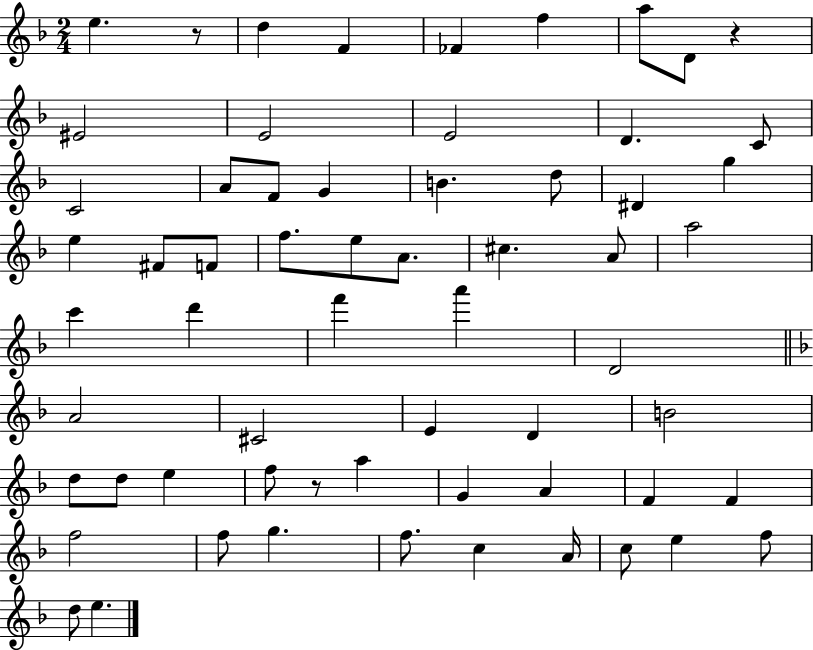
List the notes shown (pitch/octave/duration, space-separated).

E5/q. R/e D5/q F4/q Fb4/q F5/q A5/e D4/e R/q E#4/h E4/h E4/h D4/q. C4/e C4/h A4/e F4/e G4/q B4/q. D5/e D#4/q G5/q E5/q F#4/e F4/e F5/e. E5/e A4/e. C#5/q. A4/e A5/h C6/q D6/q F6/q A6/q D4/h A4/h C#4/h E4/q D4/q B4/h D5/e D5/e E5/q F5/e R/e A5/q G4/q A4/q F4/q F4/q F5/h F5/e G5/q. F5/e. C5/q A4/s C5/e E5/q F5/e D5/e E5/q.